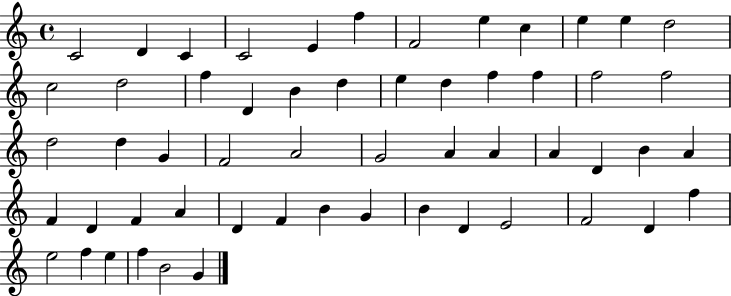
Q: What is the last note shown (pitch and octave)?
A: G4